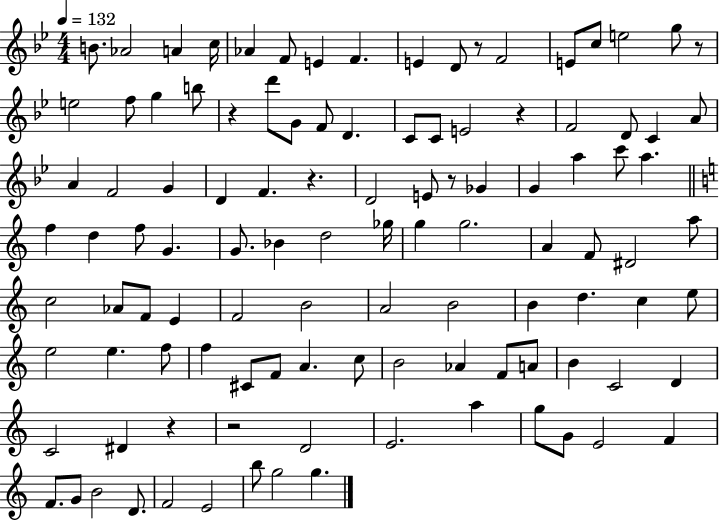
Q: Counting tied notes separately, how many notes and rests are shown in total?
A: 109